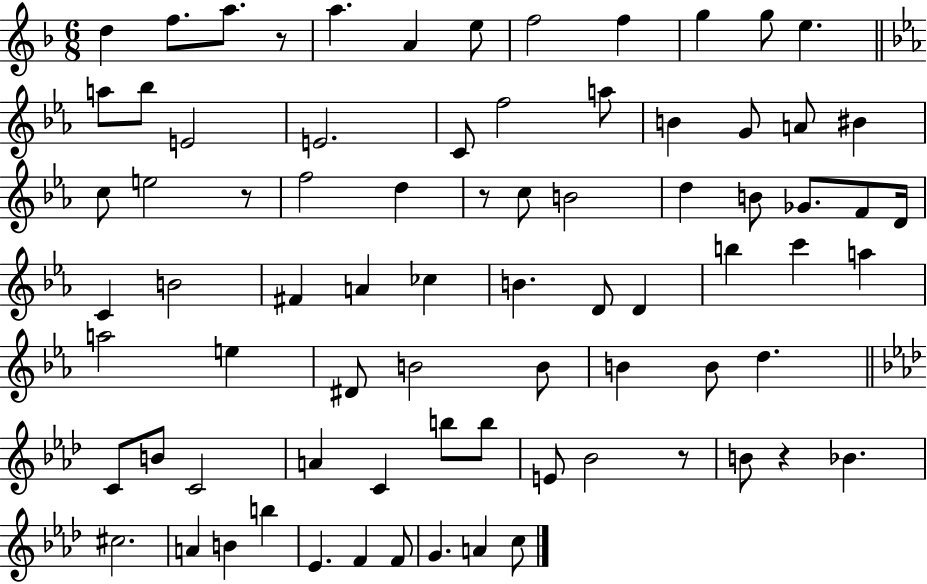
D5/q F5/e. A5/e. R/e A5/q. A4/q E5/e F5/h F5/q G5/q G5/e E5/q. A5/e Bb5/e E4/h E4/h. C4/e F5/h A5/e B4/q G4/e A4/e B#4/q C5/e E5/h R/e F5/h D5/q R/e C5/e B4/h D5/q B4/e Gb4/e. F4/e D4/s C4/q B4/h F#4/q A4/q Cb5/q B4/q. D4/e D4/q B5/q C6/q A5/q A5/h E5/q D#4/e B4/h B4/e B4/q B4/e D5/q. C4/e B4/e C4/h A4/q C4/q B5/e B5/e E4/e Bb4/h R/e B4/e R/q Bb4/q. C#5/h. A4/q B4/q B5/q Eb4/q. F4/q F4/e G4/q. A4/q C5/e